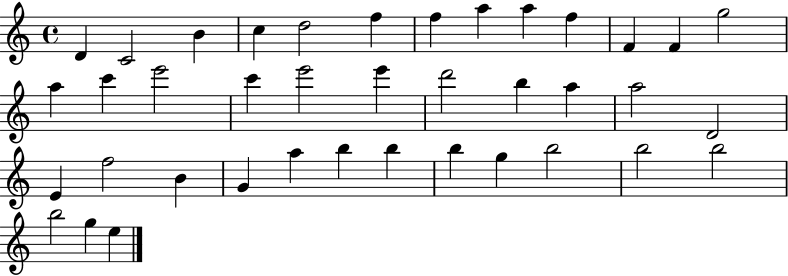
{
  \clef treble
  \time 4/4
  \defaultTimeSignature
  \key c \major
  d'4 c'2 b'4 | c''4 d''2 f''4 | f''4 a''4 a''4 f''4 | f'4 f'4 g''2 | \break a''4 c'''4 e'''2 | c'''4 e'''2 e'''4 | d'''2 b''4 a''4 | a''2 d'2 | \break e'4 f''2 b'4 | g'4 a''4 b''4 b''4 | b''4 g''4 b''2 | b''2 b''2 | \break b''2 g''4 e''4 | \bar "|."
}